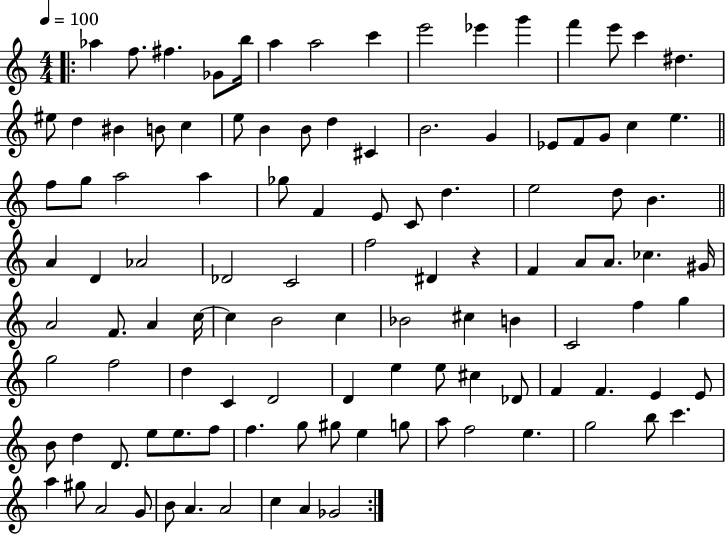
Ab5/q F5/e. F#5/q. Gb4/e B5/s A5/q A5/h C6/q E6/h Eb6/q G6/q F6/q E6/e C6/q D#5/q. E#5/e D5/q B#4/q B4/e C5/q E5/e B4/q B4/e D5/q C#4/q B4/h. G4/q Eb4/e F4/e G4/e C5/q E5/q. F5/e G5/e A5/h A5/q Gb5/e F4/q E4/e C4/e D5/q. E5/h D5/e B4/q. A4/q D4/q Ab4/h Db4/h C4/h F5/h D#4/q R/q F4/q A4/e A4/e. Cb5/q. G#4/s A4/h F4/e. A4/q C5/s C5/q B4/h C5/q Bb4/h C#5/q B4/q C4/h F5/q G5/q G5/h F5/h D5/q C4/q D4/h D4/q E5/q E5/e C#5/q Db4/e F4/q F4/q. E4/q E4/e B4/e D5/q D4/e. E5/e E5/e. F5/e F5/q. G5/e G#5/e E5/q G5/e A5/e F5/h E5/q. G5/h B5/e C6/q. A5/q G#5/e A4/h G4/e B4/e A4/q. A4/h C5/q A4/q Gb4/h